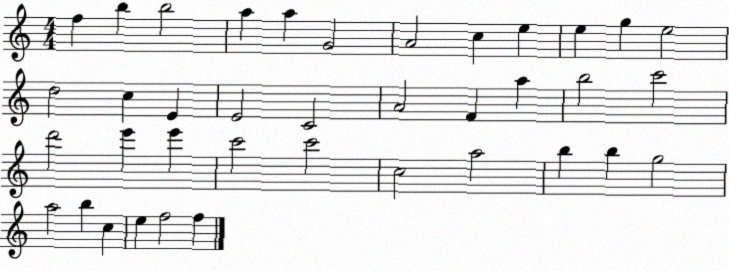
X:1
T:
M:4/4
L:1/8
K:C
f2 b2 b4 | a2 a2 G4 | A4 c2 e2 | e2 g2 e4 |
d4 c2 E2 | E4 C4 | A4 F2 a2 | b4 c'4 |
d'4 e'2 e'2 | c'4 c'4 | c4 a4 | b2 b2 g4 |
a4 b2 c2 | e2 f4 f2 |]